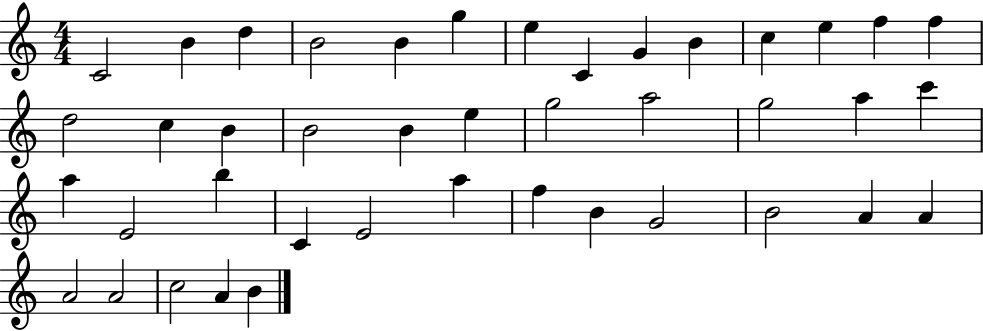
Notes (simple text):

C4/h B4/q D5/q B4/h B4/q G5/q E5/q C4/q G4/q B4/q C5/q E5/q F5/q F5/q D5/h C5/q B4/q B4/h B4/q E5/q G5/h A5/h G5/h A5/q C6/q A5/q E4/h B5/q C4/q E4/h A5/q F5/q B4/q G4/h B4/h A4/q A4/q A4/h A4/h C5/h A4/q B4/q